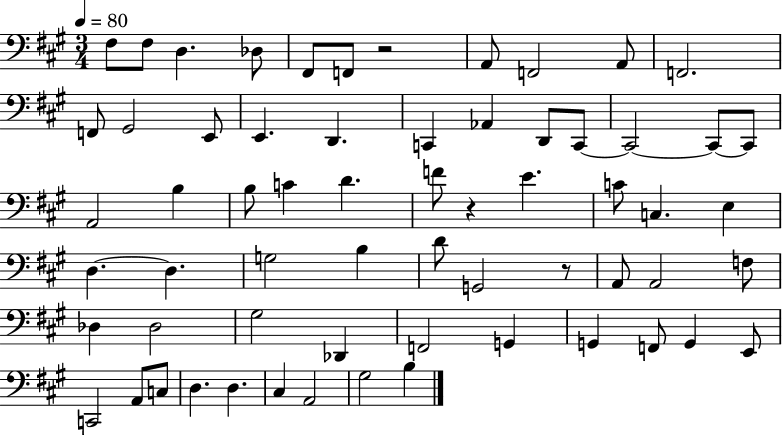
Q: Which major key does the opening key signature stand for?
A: A major